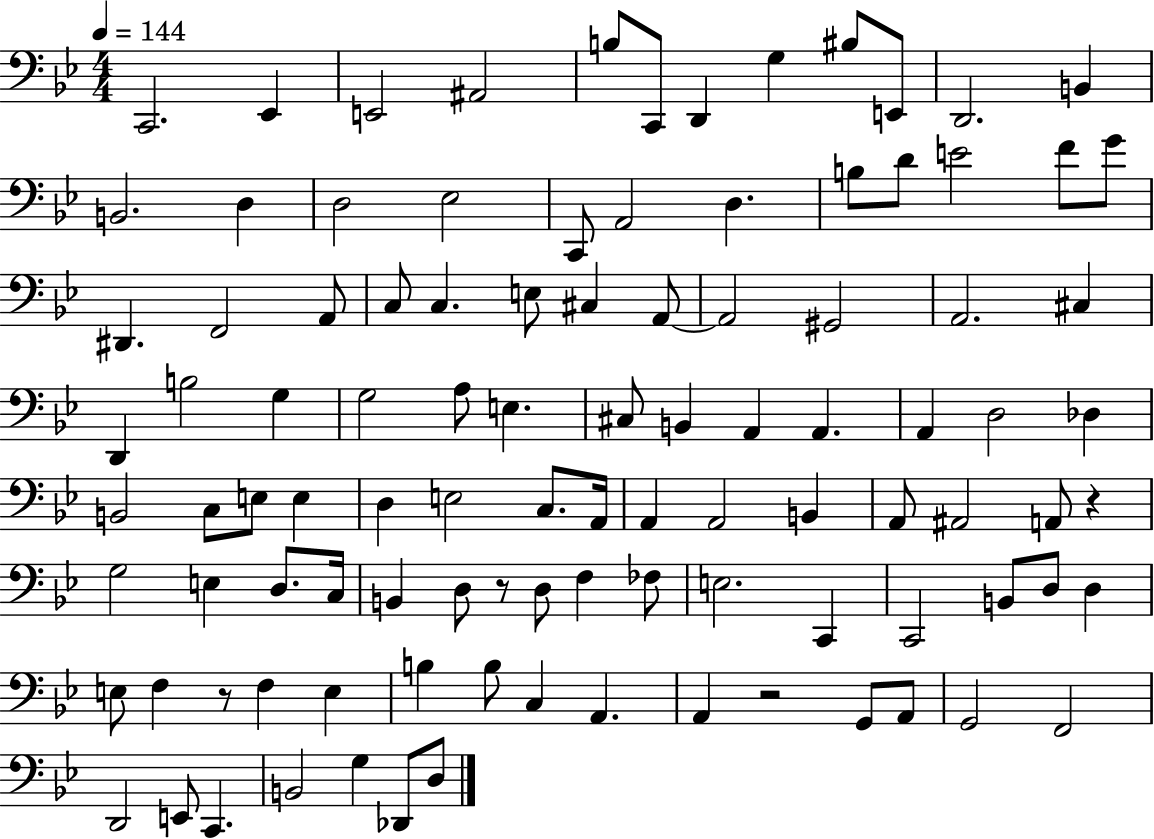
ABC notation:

X:1
T:
M:4/4
L:1/8
Q:1/4=144
K:Bb clef=bass
C,,6 E,,2 | =E,,4 ^A,,4 | =B, C,, D,,2 G,2 ^B, =E,, | D,,6 =B,,2 |
=B,,6 D,2 | D,4 E,4 | C,, A,,4 D,3 | =B, D =E4 F G |
^D,,3 F,,4 A,, | C, C,3 =E, ^C,2 A,,- | A,,4 ^G,,4 | A,,6 ^C,2 |
D,,2 =B,4 G,2 | G,4 A, =E,3 | ^C, =B,,2 A,,2 A,,3 | A,,2 D,4 _D,2 |
=B,,4 C, =E, =E,2 | D,2 =E,4 C,3/2 A,,/2 | A,,2 A,,4 =B,,2 | A,, ^A,,4 =A,, z2 |
G,4 =E,2 D,3/2 C,/2 | =B,,2 D, z D, F,2 _F, | =E,6 C,,2 | C,,4 =B,, D, D,2 |
=E, F,2 z F,2 =E,2 | =B,2 =B, C,2 A,,3 | A,,2 z4 G,, A,, | G,,4 F,,4 |
D,,4 =E,, C,,3 | =B,,4 G,2 _D,, =D, |]